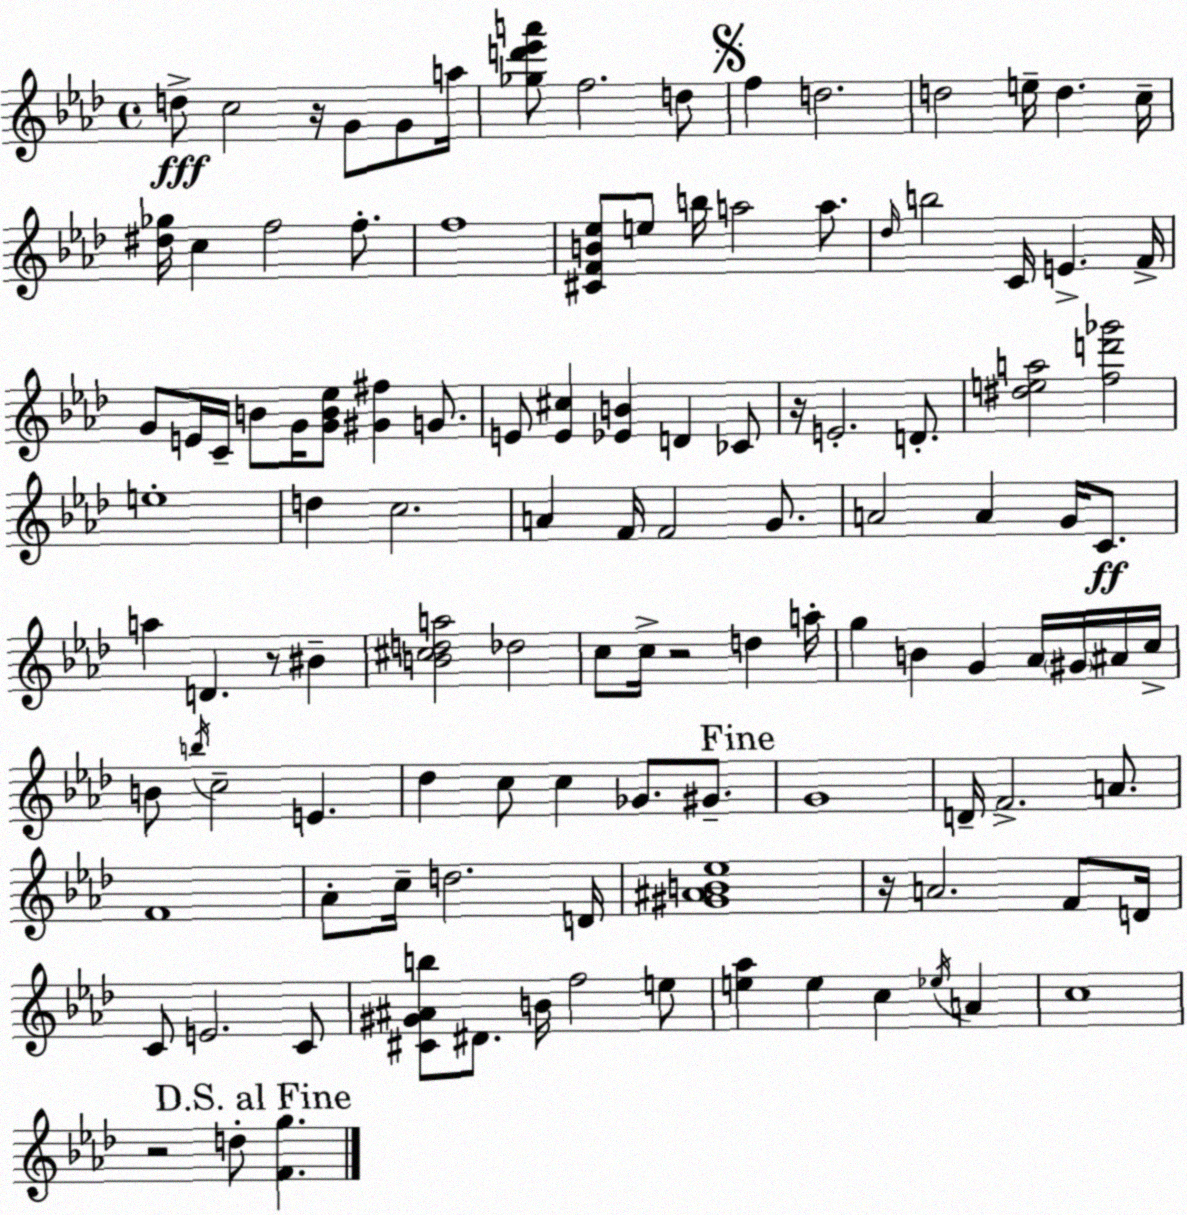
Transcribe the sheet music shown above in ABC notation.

X:1
T:
M:C
L:1/8
K:Ab
!fff!!accent!=d c4 z/2 G G =a/2 | [_g=d'e'=a'] f6 =d !segno!| f2 =d6 | =d4 !tenuto!=e/2 =d3 !tenuto!c/2 |
[^d_g]/2 c2 f4 .f3/2 | f8 | [^CF=Be] =e =b/2 =a4 =a3/2 | {d/2} =b4 C/2 !accent!=E3 !accent!F/2 |
G =E/2 !tenuto!C/2 =B G/2 [G=B_e] [^G^f]2 =G3/2 | =E [=E^c]2 [_E=B]2 =D2 _C | z/2 .=E6 .=D3/2 | [^d=e=a]4 [f=d'_g']4 |
.=e8 | =d2 c6 | =A2 F/2 F4 G3/2 | =A4 =A2 G/2 !ff!C3/2 |
=a2 =D3 z !tenuto!^B2 | [=B^c=d=a]4 _d4 | c !accent!c/2 z4 =d2 .=a/2 | g2 =B2 G2 A/2 ^G/2 ^A/2 !accent!c/2 |
=B {/=b/2} !tenuto!c4 =E3 | d2 c c2 _G3/2 !tenuto!^G3/2 "^Fine"| G8 | !tenuto!=D/2 !accent!F6 =A3/2 |
F8 | .A !tenuto!c/2 =d6 =D/2 | [^G^A=Be]8 | z/2 =A6 F =D/2 |
C =E6 C | [^C^G^A=b] ^D3/2 =B/2 f4 =e | [=ea]2 =e2 c2 {/_e/2} =A2 | c8 |
z4 .=d [Fg]3 "^D.S. al Fine"|]